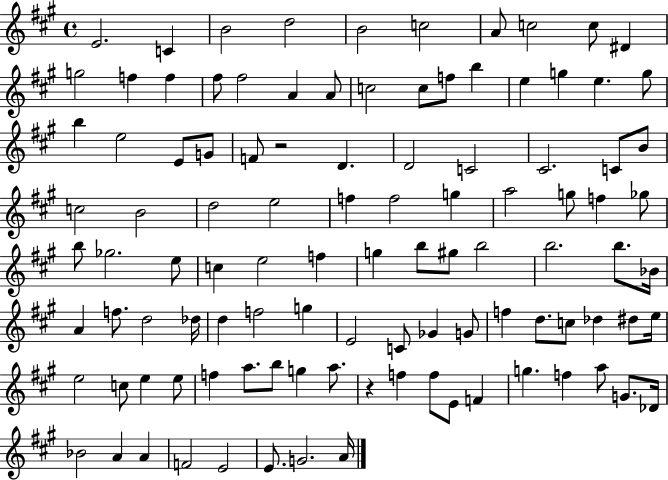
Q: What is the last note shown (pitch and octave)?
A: A4